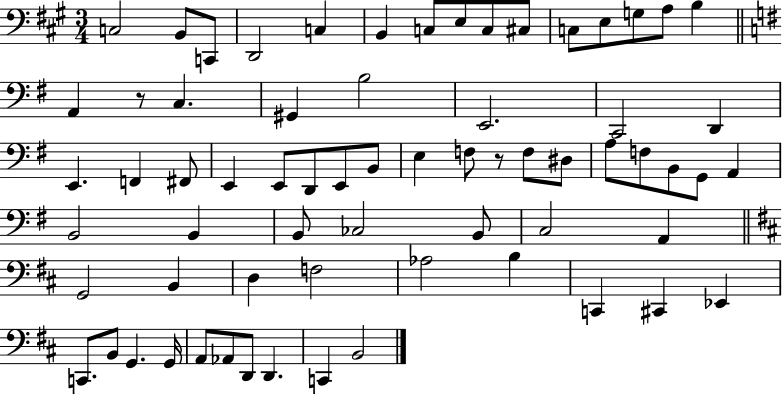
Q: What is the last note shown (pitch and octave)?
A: B2